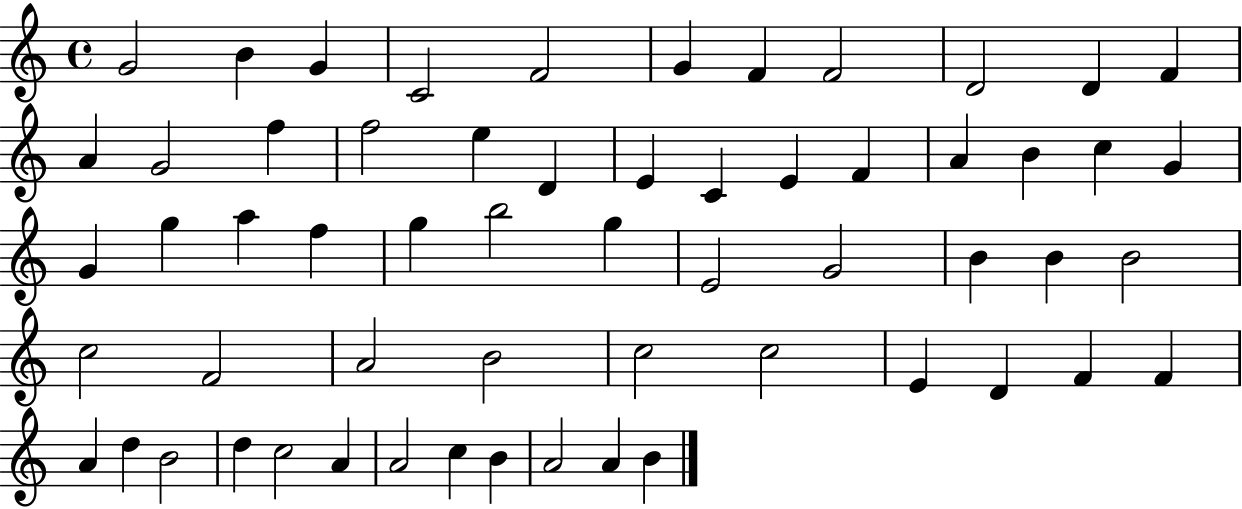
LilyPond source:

{
  \clef treble
  \time 4/4
  \defaultTimeSignature
  \key c \major
  g'2 b'4 g'4 | c'2 f'2 | g'4 f'4 f'2 | d'2 d'4 f'4 | \break a'4 g'2 f''4 | f''2 e''4 d'4 | e'4 c'4 e'4 f'4 | a'4 b'4 c''4 g'4 | \break g'4 g''4 a''4 f''4 | g''4 b''2 g''4 | e'2 g'2 | b'4 b'4 b'2 | \break c''2 f'2 | a'2 b'2 | c''2 c''2 | e'4 d'4 f'4 f'4 | \break a'4 d''4 b'2 | d''4 c''2 a'4 | a'2 c''4 b'4 | a'2 a'4 b'4 | \break \bar "|."
}